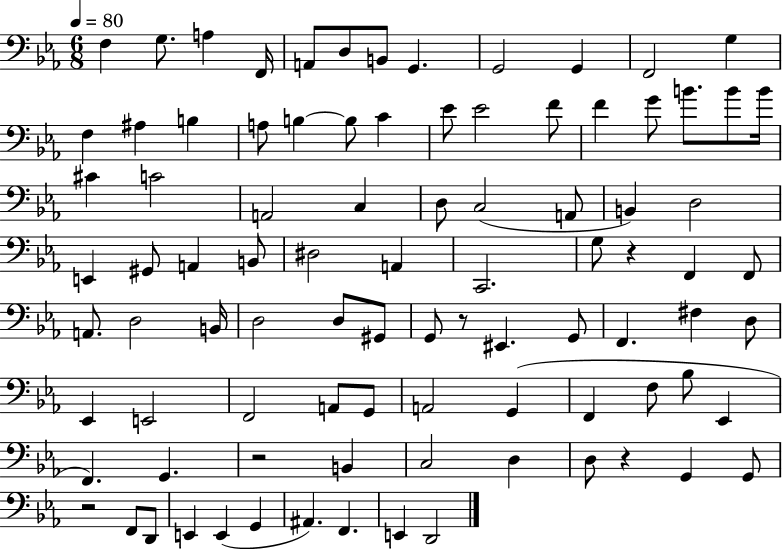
{
  \clef bass
  \numericTimeSignature
  \time 6/8
  \key ees \major
  \tempo 4 = 80
  f4 g8. a4 f,16 | a,8 d8 b,8 g,4. | g,2 g,4 | f,2 g4 | \break f4 ais4 b4 | a8 b4~ b8 c'4 | ees'8 ees'2 f'8 | f'4 g'8 b'8. b'8 b'16 | \break cis'4 c'2 | a,2 c4 | d8 c2( a,8 | b,4) d2 | \break e,4 gis,8 a,4 b,8 | dis2 a,4 | c,2. | g8 r4 f,4 f,8 | \break a,8. d2 b,16 | d2 d8 gis,8 | g,8 r8 eis,4. g,8 | f,4. fis4 d8 | \break ees,4 e,2 | f,2 a,8 g,8 | a,2 g,4( | f,4 f8 bes8 ees,4 | \break f,4.) g,4. | r2 b,4 | c2 d4 | d8 r4 g,4 g,8 | \break r2 f,8 d,8 | e,4 e,4( g,4 | ais,4.) f,4. | e,4 d,2 | \break \bar "|."
}